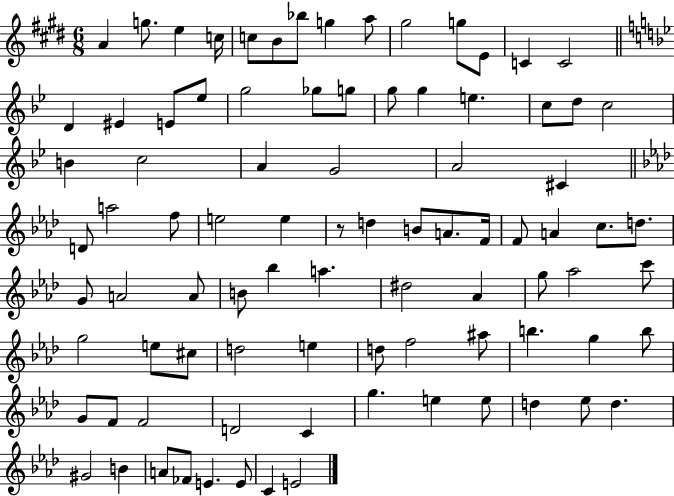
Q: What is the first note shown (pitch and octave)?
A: A4